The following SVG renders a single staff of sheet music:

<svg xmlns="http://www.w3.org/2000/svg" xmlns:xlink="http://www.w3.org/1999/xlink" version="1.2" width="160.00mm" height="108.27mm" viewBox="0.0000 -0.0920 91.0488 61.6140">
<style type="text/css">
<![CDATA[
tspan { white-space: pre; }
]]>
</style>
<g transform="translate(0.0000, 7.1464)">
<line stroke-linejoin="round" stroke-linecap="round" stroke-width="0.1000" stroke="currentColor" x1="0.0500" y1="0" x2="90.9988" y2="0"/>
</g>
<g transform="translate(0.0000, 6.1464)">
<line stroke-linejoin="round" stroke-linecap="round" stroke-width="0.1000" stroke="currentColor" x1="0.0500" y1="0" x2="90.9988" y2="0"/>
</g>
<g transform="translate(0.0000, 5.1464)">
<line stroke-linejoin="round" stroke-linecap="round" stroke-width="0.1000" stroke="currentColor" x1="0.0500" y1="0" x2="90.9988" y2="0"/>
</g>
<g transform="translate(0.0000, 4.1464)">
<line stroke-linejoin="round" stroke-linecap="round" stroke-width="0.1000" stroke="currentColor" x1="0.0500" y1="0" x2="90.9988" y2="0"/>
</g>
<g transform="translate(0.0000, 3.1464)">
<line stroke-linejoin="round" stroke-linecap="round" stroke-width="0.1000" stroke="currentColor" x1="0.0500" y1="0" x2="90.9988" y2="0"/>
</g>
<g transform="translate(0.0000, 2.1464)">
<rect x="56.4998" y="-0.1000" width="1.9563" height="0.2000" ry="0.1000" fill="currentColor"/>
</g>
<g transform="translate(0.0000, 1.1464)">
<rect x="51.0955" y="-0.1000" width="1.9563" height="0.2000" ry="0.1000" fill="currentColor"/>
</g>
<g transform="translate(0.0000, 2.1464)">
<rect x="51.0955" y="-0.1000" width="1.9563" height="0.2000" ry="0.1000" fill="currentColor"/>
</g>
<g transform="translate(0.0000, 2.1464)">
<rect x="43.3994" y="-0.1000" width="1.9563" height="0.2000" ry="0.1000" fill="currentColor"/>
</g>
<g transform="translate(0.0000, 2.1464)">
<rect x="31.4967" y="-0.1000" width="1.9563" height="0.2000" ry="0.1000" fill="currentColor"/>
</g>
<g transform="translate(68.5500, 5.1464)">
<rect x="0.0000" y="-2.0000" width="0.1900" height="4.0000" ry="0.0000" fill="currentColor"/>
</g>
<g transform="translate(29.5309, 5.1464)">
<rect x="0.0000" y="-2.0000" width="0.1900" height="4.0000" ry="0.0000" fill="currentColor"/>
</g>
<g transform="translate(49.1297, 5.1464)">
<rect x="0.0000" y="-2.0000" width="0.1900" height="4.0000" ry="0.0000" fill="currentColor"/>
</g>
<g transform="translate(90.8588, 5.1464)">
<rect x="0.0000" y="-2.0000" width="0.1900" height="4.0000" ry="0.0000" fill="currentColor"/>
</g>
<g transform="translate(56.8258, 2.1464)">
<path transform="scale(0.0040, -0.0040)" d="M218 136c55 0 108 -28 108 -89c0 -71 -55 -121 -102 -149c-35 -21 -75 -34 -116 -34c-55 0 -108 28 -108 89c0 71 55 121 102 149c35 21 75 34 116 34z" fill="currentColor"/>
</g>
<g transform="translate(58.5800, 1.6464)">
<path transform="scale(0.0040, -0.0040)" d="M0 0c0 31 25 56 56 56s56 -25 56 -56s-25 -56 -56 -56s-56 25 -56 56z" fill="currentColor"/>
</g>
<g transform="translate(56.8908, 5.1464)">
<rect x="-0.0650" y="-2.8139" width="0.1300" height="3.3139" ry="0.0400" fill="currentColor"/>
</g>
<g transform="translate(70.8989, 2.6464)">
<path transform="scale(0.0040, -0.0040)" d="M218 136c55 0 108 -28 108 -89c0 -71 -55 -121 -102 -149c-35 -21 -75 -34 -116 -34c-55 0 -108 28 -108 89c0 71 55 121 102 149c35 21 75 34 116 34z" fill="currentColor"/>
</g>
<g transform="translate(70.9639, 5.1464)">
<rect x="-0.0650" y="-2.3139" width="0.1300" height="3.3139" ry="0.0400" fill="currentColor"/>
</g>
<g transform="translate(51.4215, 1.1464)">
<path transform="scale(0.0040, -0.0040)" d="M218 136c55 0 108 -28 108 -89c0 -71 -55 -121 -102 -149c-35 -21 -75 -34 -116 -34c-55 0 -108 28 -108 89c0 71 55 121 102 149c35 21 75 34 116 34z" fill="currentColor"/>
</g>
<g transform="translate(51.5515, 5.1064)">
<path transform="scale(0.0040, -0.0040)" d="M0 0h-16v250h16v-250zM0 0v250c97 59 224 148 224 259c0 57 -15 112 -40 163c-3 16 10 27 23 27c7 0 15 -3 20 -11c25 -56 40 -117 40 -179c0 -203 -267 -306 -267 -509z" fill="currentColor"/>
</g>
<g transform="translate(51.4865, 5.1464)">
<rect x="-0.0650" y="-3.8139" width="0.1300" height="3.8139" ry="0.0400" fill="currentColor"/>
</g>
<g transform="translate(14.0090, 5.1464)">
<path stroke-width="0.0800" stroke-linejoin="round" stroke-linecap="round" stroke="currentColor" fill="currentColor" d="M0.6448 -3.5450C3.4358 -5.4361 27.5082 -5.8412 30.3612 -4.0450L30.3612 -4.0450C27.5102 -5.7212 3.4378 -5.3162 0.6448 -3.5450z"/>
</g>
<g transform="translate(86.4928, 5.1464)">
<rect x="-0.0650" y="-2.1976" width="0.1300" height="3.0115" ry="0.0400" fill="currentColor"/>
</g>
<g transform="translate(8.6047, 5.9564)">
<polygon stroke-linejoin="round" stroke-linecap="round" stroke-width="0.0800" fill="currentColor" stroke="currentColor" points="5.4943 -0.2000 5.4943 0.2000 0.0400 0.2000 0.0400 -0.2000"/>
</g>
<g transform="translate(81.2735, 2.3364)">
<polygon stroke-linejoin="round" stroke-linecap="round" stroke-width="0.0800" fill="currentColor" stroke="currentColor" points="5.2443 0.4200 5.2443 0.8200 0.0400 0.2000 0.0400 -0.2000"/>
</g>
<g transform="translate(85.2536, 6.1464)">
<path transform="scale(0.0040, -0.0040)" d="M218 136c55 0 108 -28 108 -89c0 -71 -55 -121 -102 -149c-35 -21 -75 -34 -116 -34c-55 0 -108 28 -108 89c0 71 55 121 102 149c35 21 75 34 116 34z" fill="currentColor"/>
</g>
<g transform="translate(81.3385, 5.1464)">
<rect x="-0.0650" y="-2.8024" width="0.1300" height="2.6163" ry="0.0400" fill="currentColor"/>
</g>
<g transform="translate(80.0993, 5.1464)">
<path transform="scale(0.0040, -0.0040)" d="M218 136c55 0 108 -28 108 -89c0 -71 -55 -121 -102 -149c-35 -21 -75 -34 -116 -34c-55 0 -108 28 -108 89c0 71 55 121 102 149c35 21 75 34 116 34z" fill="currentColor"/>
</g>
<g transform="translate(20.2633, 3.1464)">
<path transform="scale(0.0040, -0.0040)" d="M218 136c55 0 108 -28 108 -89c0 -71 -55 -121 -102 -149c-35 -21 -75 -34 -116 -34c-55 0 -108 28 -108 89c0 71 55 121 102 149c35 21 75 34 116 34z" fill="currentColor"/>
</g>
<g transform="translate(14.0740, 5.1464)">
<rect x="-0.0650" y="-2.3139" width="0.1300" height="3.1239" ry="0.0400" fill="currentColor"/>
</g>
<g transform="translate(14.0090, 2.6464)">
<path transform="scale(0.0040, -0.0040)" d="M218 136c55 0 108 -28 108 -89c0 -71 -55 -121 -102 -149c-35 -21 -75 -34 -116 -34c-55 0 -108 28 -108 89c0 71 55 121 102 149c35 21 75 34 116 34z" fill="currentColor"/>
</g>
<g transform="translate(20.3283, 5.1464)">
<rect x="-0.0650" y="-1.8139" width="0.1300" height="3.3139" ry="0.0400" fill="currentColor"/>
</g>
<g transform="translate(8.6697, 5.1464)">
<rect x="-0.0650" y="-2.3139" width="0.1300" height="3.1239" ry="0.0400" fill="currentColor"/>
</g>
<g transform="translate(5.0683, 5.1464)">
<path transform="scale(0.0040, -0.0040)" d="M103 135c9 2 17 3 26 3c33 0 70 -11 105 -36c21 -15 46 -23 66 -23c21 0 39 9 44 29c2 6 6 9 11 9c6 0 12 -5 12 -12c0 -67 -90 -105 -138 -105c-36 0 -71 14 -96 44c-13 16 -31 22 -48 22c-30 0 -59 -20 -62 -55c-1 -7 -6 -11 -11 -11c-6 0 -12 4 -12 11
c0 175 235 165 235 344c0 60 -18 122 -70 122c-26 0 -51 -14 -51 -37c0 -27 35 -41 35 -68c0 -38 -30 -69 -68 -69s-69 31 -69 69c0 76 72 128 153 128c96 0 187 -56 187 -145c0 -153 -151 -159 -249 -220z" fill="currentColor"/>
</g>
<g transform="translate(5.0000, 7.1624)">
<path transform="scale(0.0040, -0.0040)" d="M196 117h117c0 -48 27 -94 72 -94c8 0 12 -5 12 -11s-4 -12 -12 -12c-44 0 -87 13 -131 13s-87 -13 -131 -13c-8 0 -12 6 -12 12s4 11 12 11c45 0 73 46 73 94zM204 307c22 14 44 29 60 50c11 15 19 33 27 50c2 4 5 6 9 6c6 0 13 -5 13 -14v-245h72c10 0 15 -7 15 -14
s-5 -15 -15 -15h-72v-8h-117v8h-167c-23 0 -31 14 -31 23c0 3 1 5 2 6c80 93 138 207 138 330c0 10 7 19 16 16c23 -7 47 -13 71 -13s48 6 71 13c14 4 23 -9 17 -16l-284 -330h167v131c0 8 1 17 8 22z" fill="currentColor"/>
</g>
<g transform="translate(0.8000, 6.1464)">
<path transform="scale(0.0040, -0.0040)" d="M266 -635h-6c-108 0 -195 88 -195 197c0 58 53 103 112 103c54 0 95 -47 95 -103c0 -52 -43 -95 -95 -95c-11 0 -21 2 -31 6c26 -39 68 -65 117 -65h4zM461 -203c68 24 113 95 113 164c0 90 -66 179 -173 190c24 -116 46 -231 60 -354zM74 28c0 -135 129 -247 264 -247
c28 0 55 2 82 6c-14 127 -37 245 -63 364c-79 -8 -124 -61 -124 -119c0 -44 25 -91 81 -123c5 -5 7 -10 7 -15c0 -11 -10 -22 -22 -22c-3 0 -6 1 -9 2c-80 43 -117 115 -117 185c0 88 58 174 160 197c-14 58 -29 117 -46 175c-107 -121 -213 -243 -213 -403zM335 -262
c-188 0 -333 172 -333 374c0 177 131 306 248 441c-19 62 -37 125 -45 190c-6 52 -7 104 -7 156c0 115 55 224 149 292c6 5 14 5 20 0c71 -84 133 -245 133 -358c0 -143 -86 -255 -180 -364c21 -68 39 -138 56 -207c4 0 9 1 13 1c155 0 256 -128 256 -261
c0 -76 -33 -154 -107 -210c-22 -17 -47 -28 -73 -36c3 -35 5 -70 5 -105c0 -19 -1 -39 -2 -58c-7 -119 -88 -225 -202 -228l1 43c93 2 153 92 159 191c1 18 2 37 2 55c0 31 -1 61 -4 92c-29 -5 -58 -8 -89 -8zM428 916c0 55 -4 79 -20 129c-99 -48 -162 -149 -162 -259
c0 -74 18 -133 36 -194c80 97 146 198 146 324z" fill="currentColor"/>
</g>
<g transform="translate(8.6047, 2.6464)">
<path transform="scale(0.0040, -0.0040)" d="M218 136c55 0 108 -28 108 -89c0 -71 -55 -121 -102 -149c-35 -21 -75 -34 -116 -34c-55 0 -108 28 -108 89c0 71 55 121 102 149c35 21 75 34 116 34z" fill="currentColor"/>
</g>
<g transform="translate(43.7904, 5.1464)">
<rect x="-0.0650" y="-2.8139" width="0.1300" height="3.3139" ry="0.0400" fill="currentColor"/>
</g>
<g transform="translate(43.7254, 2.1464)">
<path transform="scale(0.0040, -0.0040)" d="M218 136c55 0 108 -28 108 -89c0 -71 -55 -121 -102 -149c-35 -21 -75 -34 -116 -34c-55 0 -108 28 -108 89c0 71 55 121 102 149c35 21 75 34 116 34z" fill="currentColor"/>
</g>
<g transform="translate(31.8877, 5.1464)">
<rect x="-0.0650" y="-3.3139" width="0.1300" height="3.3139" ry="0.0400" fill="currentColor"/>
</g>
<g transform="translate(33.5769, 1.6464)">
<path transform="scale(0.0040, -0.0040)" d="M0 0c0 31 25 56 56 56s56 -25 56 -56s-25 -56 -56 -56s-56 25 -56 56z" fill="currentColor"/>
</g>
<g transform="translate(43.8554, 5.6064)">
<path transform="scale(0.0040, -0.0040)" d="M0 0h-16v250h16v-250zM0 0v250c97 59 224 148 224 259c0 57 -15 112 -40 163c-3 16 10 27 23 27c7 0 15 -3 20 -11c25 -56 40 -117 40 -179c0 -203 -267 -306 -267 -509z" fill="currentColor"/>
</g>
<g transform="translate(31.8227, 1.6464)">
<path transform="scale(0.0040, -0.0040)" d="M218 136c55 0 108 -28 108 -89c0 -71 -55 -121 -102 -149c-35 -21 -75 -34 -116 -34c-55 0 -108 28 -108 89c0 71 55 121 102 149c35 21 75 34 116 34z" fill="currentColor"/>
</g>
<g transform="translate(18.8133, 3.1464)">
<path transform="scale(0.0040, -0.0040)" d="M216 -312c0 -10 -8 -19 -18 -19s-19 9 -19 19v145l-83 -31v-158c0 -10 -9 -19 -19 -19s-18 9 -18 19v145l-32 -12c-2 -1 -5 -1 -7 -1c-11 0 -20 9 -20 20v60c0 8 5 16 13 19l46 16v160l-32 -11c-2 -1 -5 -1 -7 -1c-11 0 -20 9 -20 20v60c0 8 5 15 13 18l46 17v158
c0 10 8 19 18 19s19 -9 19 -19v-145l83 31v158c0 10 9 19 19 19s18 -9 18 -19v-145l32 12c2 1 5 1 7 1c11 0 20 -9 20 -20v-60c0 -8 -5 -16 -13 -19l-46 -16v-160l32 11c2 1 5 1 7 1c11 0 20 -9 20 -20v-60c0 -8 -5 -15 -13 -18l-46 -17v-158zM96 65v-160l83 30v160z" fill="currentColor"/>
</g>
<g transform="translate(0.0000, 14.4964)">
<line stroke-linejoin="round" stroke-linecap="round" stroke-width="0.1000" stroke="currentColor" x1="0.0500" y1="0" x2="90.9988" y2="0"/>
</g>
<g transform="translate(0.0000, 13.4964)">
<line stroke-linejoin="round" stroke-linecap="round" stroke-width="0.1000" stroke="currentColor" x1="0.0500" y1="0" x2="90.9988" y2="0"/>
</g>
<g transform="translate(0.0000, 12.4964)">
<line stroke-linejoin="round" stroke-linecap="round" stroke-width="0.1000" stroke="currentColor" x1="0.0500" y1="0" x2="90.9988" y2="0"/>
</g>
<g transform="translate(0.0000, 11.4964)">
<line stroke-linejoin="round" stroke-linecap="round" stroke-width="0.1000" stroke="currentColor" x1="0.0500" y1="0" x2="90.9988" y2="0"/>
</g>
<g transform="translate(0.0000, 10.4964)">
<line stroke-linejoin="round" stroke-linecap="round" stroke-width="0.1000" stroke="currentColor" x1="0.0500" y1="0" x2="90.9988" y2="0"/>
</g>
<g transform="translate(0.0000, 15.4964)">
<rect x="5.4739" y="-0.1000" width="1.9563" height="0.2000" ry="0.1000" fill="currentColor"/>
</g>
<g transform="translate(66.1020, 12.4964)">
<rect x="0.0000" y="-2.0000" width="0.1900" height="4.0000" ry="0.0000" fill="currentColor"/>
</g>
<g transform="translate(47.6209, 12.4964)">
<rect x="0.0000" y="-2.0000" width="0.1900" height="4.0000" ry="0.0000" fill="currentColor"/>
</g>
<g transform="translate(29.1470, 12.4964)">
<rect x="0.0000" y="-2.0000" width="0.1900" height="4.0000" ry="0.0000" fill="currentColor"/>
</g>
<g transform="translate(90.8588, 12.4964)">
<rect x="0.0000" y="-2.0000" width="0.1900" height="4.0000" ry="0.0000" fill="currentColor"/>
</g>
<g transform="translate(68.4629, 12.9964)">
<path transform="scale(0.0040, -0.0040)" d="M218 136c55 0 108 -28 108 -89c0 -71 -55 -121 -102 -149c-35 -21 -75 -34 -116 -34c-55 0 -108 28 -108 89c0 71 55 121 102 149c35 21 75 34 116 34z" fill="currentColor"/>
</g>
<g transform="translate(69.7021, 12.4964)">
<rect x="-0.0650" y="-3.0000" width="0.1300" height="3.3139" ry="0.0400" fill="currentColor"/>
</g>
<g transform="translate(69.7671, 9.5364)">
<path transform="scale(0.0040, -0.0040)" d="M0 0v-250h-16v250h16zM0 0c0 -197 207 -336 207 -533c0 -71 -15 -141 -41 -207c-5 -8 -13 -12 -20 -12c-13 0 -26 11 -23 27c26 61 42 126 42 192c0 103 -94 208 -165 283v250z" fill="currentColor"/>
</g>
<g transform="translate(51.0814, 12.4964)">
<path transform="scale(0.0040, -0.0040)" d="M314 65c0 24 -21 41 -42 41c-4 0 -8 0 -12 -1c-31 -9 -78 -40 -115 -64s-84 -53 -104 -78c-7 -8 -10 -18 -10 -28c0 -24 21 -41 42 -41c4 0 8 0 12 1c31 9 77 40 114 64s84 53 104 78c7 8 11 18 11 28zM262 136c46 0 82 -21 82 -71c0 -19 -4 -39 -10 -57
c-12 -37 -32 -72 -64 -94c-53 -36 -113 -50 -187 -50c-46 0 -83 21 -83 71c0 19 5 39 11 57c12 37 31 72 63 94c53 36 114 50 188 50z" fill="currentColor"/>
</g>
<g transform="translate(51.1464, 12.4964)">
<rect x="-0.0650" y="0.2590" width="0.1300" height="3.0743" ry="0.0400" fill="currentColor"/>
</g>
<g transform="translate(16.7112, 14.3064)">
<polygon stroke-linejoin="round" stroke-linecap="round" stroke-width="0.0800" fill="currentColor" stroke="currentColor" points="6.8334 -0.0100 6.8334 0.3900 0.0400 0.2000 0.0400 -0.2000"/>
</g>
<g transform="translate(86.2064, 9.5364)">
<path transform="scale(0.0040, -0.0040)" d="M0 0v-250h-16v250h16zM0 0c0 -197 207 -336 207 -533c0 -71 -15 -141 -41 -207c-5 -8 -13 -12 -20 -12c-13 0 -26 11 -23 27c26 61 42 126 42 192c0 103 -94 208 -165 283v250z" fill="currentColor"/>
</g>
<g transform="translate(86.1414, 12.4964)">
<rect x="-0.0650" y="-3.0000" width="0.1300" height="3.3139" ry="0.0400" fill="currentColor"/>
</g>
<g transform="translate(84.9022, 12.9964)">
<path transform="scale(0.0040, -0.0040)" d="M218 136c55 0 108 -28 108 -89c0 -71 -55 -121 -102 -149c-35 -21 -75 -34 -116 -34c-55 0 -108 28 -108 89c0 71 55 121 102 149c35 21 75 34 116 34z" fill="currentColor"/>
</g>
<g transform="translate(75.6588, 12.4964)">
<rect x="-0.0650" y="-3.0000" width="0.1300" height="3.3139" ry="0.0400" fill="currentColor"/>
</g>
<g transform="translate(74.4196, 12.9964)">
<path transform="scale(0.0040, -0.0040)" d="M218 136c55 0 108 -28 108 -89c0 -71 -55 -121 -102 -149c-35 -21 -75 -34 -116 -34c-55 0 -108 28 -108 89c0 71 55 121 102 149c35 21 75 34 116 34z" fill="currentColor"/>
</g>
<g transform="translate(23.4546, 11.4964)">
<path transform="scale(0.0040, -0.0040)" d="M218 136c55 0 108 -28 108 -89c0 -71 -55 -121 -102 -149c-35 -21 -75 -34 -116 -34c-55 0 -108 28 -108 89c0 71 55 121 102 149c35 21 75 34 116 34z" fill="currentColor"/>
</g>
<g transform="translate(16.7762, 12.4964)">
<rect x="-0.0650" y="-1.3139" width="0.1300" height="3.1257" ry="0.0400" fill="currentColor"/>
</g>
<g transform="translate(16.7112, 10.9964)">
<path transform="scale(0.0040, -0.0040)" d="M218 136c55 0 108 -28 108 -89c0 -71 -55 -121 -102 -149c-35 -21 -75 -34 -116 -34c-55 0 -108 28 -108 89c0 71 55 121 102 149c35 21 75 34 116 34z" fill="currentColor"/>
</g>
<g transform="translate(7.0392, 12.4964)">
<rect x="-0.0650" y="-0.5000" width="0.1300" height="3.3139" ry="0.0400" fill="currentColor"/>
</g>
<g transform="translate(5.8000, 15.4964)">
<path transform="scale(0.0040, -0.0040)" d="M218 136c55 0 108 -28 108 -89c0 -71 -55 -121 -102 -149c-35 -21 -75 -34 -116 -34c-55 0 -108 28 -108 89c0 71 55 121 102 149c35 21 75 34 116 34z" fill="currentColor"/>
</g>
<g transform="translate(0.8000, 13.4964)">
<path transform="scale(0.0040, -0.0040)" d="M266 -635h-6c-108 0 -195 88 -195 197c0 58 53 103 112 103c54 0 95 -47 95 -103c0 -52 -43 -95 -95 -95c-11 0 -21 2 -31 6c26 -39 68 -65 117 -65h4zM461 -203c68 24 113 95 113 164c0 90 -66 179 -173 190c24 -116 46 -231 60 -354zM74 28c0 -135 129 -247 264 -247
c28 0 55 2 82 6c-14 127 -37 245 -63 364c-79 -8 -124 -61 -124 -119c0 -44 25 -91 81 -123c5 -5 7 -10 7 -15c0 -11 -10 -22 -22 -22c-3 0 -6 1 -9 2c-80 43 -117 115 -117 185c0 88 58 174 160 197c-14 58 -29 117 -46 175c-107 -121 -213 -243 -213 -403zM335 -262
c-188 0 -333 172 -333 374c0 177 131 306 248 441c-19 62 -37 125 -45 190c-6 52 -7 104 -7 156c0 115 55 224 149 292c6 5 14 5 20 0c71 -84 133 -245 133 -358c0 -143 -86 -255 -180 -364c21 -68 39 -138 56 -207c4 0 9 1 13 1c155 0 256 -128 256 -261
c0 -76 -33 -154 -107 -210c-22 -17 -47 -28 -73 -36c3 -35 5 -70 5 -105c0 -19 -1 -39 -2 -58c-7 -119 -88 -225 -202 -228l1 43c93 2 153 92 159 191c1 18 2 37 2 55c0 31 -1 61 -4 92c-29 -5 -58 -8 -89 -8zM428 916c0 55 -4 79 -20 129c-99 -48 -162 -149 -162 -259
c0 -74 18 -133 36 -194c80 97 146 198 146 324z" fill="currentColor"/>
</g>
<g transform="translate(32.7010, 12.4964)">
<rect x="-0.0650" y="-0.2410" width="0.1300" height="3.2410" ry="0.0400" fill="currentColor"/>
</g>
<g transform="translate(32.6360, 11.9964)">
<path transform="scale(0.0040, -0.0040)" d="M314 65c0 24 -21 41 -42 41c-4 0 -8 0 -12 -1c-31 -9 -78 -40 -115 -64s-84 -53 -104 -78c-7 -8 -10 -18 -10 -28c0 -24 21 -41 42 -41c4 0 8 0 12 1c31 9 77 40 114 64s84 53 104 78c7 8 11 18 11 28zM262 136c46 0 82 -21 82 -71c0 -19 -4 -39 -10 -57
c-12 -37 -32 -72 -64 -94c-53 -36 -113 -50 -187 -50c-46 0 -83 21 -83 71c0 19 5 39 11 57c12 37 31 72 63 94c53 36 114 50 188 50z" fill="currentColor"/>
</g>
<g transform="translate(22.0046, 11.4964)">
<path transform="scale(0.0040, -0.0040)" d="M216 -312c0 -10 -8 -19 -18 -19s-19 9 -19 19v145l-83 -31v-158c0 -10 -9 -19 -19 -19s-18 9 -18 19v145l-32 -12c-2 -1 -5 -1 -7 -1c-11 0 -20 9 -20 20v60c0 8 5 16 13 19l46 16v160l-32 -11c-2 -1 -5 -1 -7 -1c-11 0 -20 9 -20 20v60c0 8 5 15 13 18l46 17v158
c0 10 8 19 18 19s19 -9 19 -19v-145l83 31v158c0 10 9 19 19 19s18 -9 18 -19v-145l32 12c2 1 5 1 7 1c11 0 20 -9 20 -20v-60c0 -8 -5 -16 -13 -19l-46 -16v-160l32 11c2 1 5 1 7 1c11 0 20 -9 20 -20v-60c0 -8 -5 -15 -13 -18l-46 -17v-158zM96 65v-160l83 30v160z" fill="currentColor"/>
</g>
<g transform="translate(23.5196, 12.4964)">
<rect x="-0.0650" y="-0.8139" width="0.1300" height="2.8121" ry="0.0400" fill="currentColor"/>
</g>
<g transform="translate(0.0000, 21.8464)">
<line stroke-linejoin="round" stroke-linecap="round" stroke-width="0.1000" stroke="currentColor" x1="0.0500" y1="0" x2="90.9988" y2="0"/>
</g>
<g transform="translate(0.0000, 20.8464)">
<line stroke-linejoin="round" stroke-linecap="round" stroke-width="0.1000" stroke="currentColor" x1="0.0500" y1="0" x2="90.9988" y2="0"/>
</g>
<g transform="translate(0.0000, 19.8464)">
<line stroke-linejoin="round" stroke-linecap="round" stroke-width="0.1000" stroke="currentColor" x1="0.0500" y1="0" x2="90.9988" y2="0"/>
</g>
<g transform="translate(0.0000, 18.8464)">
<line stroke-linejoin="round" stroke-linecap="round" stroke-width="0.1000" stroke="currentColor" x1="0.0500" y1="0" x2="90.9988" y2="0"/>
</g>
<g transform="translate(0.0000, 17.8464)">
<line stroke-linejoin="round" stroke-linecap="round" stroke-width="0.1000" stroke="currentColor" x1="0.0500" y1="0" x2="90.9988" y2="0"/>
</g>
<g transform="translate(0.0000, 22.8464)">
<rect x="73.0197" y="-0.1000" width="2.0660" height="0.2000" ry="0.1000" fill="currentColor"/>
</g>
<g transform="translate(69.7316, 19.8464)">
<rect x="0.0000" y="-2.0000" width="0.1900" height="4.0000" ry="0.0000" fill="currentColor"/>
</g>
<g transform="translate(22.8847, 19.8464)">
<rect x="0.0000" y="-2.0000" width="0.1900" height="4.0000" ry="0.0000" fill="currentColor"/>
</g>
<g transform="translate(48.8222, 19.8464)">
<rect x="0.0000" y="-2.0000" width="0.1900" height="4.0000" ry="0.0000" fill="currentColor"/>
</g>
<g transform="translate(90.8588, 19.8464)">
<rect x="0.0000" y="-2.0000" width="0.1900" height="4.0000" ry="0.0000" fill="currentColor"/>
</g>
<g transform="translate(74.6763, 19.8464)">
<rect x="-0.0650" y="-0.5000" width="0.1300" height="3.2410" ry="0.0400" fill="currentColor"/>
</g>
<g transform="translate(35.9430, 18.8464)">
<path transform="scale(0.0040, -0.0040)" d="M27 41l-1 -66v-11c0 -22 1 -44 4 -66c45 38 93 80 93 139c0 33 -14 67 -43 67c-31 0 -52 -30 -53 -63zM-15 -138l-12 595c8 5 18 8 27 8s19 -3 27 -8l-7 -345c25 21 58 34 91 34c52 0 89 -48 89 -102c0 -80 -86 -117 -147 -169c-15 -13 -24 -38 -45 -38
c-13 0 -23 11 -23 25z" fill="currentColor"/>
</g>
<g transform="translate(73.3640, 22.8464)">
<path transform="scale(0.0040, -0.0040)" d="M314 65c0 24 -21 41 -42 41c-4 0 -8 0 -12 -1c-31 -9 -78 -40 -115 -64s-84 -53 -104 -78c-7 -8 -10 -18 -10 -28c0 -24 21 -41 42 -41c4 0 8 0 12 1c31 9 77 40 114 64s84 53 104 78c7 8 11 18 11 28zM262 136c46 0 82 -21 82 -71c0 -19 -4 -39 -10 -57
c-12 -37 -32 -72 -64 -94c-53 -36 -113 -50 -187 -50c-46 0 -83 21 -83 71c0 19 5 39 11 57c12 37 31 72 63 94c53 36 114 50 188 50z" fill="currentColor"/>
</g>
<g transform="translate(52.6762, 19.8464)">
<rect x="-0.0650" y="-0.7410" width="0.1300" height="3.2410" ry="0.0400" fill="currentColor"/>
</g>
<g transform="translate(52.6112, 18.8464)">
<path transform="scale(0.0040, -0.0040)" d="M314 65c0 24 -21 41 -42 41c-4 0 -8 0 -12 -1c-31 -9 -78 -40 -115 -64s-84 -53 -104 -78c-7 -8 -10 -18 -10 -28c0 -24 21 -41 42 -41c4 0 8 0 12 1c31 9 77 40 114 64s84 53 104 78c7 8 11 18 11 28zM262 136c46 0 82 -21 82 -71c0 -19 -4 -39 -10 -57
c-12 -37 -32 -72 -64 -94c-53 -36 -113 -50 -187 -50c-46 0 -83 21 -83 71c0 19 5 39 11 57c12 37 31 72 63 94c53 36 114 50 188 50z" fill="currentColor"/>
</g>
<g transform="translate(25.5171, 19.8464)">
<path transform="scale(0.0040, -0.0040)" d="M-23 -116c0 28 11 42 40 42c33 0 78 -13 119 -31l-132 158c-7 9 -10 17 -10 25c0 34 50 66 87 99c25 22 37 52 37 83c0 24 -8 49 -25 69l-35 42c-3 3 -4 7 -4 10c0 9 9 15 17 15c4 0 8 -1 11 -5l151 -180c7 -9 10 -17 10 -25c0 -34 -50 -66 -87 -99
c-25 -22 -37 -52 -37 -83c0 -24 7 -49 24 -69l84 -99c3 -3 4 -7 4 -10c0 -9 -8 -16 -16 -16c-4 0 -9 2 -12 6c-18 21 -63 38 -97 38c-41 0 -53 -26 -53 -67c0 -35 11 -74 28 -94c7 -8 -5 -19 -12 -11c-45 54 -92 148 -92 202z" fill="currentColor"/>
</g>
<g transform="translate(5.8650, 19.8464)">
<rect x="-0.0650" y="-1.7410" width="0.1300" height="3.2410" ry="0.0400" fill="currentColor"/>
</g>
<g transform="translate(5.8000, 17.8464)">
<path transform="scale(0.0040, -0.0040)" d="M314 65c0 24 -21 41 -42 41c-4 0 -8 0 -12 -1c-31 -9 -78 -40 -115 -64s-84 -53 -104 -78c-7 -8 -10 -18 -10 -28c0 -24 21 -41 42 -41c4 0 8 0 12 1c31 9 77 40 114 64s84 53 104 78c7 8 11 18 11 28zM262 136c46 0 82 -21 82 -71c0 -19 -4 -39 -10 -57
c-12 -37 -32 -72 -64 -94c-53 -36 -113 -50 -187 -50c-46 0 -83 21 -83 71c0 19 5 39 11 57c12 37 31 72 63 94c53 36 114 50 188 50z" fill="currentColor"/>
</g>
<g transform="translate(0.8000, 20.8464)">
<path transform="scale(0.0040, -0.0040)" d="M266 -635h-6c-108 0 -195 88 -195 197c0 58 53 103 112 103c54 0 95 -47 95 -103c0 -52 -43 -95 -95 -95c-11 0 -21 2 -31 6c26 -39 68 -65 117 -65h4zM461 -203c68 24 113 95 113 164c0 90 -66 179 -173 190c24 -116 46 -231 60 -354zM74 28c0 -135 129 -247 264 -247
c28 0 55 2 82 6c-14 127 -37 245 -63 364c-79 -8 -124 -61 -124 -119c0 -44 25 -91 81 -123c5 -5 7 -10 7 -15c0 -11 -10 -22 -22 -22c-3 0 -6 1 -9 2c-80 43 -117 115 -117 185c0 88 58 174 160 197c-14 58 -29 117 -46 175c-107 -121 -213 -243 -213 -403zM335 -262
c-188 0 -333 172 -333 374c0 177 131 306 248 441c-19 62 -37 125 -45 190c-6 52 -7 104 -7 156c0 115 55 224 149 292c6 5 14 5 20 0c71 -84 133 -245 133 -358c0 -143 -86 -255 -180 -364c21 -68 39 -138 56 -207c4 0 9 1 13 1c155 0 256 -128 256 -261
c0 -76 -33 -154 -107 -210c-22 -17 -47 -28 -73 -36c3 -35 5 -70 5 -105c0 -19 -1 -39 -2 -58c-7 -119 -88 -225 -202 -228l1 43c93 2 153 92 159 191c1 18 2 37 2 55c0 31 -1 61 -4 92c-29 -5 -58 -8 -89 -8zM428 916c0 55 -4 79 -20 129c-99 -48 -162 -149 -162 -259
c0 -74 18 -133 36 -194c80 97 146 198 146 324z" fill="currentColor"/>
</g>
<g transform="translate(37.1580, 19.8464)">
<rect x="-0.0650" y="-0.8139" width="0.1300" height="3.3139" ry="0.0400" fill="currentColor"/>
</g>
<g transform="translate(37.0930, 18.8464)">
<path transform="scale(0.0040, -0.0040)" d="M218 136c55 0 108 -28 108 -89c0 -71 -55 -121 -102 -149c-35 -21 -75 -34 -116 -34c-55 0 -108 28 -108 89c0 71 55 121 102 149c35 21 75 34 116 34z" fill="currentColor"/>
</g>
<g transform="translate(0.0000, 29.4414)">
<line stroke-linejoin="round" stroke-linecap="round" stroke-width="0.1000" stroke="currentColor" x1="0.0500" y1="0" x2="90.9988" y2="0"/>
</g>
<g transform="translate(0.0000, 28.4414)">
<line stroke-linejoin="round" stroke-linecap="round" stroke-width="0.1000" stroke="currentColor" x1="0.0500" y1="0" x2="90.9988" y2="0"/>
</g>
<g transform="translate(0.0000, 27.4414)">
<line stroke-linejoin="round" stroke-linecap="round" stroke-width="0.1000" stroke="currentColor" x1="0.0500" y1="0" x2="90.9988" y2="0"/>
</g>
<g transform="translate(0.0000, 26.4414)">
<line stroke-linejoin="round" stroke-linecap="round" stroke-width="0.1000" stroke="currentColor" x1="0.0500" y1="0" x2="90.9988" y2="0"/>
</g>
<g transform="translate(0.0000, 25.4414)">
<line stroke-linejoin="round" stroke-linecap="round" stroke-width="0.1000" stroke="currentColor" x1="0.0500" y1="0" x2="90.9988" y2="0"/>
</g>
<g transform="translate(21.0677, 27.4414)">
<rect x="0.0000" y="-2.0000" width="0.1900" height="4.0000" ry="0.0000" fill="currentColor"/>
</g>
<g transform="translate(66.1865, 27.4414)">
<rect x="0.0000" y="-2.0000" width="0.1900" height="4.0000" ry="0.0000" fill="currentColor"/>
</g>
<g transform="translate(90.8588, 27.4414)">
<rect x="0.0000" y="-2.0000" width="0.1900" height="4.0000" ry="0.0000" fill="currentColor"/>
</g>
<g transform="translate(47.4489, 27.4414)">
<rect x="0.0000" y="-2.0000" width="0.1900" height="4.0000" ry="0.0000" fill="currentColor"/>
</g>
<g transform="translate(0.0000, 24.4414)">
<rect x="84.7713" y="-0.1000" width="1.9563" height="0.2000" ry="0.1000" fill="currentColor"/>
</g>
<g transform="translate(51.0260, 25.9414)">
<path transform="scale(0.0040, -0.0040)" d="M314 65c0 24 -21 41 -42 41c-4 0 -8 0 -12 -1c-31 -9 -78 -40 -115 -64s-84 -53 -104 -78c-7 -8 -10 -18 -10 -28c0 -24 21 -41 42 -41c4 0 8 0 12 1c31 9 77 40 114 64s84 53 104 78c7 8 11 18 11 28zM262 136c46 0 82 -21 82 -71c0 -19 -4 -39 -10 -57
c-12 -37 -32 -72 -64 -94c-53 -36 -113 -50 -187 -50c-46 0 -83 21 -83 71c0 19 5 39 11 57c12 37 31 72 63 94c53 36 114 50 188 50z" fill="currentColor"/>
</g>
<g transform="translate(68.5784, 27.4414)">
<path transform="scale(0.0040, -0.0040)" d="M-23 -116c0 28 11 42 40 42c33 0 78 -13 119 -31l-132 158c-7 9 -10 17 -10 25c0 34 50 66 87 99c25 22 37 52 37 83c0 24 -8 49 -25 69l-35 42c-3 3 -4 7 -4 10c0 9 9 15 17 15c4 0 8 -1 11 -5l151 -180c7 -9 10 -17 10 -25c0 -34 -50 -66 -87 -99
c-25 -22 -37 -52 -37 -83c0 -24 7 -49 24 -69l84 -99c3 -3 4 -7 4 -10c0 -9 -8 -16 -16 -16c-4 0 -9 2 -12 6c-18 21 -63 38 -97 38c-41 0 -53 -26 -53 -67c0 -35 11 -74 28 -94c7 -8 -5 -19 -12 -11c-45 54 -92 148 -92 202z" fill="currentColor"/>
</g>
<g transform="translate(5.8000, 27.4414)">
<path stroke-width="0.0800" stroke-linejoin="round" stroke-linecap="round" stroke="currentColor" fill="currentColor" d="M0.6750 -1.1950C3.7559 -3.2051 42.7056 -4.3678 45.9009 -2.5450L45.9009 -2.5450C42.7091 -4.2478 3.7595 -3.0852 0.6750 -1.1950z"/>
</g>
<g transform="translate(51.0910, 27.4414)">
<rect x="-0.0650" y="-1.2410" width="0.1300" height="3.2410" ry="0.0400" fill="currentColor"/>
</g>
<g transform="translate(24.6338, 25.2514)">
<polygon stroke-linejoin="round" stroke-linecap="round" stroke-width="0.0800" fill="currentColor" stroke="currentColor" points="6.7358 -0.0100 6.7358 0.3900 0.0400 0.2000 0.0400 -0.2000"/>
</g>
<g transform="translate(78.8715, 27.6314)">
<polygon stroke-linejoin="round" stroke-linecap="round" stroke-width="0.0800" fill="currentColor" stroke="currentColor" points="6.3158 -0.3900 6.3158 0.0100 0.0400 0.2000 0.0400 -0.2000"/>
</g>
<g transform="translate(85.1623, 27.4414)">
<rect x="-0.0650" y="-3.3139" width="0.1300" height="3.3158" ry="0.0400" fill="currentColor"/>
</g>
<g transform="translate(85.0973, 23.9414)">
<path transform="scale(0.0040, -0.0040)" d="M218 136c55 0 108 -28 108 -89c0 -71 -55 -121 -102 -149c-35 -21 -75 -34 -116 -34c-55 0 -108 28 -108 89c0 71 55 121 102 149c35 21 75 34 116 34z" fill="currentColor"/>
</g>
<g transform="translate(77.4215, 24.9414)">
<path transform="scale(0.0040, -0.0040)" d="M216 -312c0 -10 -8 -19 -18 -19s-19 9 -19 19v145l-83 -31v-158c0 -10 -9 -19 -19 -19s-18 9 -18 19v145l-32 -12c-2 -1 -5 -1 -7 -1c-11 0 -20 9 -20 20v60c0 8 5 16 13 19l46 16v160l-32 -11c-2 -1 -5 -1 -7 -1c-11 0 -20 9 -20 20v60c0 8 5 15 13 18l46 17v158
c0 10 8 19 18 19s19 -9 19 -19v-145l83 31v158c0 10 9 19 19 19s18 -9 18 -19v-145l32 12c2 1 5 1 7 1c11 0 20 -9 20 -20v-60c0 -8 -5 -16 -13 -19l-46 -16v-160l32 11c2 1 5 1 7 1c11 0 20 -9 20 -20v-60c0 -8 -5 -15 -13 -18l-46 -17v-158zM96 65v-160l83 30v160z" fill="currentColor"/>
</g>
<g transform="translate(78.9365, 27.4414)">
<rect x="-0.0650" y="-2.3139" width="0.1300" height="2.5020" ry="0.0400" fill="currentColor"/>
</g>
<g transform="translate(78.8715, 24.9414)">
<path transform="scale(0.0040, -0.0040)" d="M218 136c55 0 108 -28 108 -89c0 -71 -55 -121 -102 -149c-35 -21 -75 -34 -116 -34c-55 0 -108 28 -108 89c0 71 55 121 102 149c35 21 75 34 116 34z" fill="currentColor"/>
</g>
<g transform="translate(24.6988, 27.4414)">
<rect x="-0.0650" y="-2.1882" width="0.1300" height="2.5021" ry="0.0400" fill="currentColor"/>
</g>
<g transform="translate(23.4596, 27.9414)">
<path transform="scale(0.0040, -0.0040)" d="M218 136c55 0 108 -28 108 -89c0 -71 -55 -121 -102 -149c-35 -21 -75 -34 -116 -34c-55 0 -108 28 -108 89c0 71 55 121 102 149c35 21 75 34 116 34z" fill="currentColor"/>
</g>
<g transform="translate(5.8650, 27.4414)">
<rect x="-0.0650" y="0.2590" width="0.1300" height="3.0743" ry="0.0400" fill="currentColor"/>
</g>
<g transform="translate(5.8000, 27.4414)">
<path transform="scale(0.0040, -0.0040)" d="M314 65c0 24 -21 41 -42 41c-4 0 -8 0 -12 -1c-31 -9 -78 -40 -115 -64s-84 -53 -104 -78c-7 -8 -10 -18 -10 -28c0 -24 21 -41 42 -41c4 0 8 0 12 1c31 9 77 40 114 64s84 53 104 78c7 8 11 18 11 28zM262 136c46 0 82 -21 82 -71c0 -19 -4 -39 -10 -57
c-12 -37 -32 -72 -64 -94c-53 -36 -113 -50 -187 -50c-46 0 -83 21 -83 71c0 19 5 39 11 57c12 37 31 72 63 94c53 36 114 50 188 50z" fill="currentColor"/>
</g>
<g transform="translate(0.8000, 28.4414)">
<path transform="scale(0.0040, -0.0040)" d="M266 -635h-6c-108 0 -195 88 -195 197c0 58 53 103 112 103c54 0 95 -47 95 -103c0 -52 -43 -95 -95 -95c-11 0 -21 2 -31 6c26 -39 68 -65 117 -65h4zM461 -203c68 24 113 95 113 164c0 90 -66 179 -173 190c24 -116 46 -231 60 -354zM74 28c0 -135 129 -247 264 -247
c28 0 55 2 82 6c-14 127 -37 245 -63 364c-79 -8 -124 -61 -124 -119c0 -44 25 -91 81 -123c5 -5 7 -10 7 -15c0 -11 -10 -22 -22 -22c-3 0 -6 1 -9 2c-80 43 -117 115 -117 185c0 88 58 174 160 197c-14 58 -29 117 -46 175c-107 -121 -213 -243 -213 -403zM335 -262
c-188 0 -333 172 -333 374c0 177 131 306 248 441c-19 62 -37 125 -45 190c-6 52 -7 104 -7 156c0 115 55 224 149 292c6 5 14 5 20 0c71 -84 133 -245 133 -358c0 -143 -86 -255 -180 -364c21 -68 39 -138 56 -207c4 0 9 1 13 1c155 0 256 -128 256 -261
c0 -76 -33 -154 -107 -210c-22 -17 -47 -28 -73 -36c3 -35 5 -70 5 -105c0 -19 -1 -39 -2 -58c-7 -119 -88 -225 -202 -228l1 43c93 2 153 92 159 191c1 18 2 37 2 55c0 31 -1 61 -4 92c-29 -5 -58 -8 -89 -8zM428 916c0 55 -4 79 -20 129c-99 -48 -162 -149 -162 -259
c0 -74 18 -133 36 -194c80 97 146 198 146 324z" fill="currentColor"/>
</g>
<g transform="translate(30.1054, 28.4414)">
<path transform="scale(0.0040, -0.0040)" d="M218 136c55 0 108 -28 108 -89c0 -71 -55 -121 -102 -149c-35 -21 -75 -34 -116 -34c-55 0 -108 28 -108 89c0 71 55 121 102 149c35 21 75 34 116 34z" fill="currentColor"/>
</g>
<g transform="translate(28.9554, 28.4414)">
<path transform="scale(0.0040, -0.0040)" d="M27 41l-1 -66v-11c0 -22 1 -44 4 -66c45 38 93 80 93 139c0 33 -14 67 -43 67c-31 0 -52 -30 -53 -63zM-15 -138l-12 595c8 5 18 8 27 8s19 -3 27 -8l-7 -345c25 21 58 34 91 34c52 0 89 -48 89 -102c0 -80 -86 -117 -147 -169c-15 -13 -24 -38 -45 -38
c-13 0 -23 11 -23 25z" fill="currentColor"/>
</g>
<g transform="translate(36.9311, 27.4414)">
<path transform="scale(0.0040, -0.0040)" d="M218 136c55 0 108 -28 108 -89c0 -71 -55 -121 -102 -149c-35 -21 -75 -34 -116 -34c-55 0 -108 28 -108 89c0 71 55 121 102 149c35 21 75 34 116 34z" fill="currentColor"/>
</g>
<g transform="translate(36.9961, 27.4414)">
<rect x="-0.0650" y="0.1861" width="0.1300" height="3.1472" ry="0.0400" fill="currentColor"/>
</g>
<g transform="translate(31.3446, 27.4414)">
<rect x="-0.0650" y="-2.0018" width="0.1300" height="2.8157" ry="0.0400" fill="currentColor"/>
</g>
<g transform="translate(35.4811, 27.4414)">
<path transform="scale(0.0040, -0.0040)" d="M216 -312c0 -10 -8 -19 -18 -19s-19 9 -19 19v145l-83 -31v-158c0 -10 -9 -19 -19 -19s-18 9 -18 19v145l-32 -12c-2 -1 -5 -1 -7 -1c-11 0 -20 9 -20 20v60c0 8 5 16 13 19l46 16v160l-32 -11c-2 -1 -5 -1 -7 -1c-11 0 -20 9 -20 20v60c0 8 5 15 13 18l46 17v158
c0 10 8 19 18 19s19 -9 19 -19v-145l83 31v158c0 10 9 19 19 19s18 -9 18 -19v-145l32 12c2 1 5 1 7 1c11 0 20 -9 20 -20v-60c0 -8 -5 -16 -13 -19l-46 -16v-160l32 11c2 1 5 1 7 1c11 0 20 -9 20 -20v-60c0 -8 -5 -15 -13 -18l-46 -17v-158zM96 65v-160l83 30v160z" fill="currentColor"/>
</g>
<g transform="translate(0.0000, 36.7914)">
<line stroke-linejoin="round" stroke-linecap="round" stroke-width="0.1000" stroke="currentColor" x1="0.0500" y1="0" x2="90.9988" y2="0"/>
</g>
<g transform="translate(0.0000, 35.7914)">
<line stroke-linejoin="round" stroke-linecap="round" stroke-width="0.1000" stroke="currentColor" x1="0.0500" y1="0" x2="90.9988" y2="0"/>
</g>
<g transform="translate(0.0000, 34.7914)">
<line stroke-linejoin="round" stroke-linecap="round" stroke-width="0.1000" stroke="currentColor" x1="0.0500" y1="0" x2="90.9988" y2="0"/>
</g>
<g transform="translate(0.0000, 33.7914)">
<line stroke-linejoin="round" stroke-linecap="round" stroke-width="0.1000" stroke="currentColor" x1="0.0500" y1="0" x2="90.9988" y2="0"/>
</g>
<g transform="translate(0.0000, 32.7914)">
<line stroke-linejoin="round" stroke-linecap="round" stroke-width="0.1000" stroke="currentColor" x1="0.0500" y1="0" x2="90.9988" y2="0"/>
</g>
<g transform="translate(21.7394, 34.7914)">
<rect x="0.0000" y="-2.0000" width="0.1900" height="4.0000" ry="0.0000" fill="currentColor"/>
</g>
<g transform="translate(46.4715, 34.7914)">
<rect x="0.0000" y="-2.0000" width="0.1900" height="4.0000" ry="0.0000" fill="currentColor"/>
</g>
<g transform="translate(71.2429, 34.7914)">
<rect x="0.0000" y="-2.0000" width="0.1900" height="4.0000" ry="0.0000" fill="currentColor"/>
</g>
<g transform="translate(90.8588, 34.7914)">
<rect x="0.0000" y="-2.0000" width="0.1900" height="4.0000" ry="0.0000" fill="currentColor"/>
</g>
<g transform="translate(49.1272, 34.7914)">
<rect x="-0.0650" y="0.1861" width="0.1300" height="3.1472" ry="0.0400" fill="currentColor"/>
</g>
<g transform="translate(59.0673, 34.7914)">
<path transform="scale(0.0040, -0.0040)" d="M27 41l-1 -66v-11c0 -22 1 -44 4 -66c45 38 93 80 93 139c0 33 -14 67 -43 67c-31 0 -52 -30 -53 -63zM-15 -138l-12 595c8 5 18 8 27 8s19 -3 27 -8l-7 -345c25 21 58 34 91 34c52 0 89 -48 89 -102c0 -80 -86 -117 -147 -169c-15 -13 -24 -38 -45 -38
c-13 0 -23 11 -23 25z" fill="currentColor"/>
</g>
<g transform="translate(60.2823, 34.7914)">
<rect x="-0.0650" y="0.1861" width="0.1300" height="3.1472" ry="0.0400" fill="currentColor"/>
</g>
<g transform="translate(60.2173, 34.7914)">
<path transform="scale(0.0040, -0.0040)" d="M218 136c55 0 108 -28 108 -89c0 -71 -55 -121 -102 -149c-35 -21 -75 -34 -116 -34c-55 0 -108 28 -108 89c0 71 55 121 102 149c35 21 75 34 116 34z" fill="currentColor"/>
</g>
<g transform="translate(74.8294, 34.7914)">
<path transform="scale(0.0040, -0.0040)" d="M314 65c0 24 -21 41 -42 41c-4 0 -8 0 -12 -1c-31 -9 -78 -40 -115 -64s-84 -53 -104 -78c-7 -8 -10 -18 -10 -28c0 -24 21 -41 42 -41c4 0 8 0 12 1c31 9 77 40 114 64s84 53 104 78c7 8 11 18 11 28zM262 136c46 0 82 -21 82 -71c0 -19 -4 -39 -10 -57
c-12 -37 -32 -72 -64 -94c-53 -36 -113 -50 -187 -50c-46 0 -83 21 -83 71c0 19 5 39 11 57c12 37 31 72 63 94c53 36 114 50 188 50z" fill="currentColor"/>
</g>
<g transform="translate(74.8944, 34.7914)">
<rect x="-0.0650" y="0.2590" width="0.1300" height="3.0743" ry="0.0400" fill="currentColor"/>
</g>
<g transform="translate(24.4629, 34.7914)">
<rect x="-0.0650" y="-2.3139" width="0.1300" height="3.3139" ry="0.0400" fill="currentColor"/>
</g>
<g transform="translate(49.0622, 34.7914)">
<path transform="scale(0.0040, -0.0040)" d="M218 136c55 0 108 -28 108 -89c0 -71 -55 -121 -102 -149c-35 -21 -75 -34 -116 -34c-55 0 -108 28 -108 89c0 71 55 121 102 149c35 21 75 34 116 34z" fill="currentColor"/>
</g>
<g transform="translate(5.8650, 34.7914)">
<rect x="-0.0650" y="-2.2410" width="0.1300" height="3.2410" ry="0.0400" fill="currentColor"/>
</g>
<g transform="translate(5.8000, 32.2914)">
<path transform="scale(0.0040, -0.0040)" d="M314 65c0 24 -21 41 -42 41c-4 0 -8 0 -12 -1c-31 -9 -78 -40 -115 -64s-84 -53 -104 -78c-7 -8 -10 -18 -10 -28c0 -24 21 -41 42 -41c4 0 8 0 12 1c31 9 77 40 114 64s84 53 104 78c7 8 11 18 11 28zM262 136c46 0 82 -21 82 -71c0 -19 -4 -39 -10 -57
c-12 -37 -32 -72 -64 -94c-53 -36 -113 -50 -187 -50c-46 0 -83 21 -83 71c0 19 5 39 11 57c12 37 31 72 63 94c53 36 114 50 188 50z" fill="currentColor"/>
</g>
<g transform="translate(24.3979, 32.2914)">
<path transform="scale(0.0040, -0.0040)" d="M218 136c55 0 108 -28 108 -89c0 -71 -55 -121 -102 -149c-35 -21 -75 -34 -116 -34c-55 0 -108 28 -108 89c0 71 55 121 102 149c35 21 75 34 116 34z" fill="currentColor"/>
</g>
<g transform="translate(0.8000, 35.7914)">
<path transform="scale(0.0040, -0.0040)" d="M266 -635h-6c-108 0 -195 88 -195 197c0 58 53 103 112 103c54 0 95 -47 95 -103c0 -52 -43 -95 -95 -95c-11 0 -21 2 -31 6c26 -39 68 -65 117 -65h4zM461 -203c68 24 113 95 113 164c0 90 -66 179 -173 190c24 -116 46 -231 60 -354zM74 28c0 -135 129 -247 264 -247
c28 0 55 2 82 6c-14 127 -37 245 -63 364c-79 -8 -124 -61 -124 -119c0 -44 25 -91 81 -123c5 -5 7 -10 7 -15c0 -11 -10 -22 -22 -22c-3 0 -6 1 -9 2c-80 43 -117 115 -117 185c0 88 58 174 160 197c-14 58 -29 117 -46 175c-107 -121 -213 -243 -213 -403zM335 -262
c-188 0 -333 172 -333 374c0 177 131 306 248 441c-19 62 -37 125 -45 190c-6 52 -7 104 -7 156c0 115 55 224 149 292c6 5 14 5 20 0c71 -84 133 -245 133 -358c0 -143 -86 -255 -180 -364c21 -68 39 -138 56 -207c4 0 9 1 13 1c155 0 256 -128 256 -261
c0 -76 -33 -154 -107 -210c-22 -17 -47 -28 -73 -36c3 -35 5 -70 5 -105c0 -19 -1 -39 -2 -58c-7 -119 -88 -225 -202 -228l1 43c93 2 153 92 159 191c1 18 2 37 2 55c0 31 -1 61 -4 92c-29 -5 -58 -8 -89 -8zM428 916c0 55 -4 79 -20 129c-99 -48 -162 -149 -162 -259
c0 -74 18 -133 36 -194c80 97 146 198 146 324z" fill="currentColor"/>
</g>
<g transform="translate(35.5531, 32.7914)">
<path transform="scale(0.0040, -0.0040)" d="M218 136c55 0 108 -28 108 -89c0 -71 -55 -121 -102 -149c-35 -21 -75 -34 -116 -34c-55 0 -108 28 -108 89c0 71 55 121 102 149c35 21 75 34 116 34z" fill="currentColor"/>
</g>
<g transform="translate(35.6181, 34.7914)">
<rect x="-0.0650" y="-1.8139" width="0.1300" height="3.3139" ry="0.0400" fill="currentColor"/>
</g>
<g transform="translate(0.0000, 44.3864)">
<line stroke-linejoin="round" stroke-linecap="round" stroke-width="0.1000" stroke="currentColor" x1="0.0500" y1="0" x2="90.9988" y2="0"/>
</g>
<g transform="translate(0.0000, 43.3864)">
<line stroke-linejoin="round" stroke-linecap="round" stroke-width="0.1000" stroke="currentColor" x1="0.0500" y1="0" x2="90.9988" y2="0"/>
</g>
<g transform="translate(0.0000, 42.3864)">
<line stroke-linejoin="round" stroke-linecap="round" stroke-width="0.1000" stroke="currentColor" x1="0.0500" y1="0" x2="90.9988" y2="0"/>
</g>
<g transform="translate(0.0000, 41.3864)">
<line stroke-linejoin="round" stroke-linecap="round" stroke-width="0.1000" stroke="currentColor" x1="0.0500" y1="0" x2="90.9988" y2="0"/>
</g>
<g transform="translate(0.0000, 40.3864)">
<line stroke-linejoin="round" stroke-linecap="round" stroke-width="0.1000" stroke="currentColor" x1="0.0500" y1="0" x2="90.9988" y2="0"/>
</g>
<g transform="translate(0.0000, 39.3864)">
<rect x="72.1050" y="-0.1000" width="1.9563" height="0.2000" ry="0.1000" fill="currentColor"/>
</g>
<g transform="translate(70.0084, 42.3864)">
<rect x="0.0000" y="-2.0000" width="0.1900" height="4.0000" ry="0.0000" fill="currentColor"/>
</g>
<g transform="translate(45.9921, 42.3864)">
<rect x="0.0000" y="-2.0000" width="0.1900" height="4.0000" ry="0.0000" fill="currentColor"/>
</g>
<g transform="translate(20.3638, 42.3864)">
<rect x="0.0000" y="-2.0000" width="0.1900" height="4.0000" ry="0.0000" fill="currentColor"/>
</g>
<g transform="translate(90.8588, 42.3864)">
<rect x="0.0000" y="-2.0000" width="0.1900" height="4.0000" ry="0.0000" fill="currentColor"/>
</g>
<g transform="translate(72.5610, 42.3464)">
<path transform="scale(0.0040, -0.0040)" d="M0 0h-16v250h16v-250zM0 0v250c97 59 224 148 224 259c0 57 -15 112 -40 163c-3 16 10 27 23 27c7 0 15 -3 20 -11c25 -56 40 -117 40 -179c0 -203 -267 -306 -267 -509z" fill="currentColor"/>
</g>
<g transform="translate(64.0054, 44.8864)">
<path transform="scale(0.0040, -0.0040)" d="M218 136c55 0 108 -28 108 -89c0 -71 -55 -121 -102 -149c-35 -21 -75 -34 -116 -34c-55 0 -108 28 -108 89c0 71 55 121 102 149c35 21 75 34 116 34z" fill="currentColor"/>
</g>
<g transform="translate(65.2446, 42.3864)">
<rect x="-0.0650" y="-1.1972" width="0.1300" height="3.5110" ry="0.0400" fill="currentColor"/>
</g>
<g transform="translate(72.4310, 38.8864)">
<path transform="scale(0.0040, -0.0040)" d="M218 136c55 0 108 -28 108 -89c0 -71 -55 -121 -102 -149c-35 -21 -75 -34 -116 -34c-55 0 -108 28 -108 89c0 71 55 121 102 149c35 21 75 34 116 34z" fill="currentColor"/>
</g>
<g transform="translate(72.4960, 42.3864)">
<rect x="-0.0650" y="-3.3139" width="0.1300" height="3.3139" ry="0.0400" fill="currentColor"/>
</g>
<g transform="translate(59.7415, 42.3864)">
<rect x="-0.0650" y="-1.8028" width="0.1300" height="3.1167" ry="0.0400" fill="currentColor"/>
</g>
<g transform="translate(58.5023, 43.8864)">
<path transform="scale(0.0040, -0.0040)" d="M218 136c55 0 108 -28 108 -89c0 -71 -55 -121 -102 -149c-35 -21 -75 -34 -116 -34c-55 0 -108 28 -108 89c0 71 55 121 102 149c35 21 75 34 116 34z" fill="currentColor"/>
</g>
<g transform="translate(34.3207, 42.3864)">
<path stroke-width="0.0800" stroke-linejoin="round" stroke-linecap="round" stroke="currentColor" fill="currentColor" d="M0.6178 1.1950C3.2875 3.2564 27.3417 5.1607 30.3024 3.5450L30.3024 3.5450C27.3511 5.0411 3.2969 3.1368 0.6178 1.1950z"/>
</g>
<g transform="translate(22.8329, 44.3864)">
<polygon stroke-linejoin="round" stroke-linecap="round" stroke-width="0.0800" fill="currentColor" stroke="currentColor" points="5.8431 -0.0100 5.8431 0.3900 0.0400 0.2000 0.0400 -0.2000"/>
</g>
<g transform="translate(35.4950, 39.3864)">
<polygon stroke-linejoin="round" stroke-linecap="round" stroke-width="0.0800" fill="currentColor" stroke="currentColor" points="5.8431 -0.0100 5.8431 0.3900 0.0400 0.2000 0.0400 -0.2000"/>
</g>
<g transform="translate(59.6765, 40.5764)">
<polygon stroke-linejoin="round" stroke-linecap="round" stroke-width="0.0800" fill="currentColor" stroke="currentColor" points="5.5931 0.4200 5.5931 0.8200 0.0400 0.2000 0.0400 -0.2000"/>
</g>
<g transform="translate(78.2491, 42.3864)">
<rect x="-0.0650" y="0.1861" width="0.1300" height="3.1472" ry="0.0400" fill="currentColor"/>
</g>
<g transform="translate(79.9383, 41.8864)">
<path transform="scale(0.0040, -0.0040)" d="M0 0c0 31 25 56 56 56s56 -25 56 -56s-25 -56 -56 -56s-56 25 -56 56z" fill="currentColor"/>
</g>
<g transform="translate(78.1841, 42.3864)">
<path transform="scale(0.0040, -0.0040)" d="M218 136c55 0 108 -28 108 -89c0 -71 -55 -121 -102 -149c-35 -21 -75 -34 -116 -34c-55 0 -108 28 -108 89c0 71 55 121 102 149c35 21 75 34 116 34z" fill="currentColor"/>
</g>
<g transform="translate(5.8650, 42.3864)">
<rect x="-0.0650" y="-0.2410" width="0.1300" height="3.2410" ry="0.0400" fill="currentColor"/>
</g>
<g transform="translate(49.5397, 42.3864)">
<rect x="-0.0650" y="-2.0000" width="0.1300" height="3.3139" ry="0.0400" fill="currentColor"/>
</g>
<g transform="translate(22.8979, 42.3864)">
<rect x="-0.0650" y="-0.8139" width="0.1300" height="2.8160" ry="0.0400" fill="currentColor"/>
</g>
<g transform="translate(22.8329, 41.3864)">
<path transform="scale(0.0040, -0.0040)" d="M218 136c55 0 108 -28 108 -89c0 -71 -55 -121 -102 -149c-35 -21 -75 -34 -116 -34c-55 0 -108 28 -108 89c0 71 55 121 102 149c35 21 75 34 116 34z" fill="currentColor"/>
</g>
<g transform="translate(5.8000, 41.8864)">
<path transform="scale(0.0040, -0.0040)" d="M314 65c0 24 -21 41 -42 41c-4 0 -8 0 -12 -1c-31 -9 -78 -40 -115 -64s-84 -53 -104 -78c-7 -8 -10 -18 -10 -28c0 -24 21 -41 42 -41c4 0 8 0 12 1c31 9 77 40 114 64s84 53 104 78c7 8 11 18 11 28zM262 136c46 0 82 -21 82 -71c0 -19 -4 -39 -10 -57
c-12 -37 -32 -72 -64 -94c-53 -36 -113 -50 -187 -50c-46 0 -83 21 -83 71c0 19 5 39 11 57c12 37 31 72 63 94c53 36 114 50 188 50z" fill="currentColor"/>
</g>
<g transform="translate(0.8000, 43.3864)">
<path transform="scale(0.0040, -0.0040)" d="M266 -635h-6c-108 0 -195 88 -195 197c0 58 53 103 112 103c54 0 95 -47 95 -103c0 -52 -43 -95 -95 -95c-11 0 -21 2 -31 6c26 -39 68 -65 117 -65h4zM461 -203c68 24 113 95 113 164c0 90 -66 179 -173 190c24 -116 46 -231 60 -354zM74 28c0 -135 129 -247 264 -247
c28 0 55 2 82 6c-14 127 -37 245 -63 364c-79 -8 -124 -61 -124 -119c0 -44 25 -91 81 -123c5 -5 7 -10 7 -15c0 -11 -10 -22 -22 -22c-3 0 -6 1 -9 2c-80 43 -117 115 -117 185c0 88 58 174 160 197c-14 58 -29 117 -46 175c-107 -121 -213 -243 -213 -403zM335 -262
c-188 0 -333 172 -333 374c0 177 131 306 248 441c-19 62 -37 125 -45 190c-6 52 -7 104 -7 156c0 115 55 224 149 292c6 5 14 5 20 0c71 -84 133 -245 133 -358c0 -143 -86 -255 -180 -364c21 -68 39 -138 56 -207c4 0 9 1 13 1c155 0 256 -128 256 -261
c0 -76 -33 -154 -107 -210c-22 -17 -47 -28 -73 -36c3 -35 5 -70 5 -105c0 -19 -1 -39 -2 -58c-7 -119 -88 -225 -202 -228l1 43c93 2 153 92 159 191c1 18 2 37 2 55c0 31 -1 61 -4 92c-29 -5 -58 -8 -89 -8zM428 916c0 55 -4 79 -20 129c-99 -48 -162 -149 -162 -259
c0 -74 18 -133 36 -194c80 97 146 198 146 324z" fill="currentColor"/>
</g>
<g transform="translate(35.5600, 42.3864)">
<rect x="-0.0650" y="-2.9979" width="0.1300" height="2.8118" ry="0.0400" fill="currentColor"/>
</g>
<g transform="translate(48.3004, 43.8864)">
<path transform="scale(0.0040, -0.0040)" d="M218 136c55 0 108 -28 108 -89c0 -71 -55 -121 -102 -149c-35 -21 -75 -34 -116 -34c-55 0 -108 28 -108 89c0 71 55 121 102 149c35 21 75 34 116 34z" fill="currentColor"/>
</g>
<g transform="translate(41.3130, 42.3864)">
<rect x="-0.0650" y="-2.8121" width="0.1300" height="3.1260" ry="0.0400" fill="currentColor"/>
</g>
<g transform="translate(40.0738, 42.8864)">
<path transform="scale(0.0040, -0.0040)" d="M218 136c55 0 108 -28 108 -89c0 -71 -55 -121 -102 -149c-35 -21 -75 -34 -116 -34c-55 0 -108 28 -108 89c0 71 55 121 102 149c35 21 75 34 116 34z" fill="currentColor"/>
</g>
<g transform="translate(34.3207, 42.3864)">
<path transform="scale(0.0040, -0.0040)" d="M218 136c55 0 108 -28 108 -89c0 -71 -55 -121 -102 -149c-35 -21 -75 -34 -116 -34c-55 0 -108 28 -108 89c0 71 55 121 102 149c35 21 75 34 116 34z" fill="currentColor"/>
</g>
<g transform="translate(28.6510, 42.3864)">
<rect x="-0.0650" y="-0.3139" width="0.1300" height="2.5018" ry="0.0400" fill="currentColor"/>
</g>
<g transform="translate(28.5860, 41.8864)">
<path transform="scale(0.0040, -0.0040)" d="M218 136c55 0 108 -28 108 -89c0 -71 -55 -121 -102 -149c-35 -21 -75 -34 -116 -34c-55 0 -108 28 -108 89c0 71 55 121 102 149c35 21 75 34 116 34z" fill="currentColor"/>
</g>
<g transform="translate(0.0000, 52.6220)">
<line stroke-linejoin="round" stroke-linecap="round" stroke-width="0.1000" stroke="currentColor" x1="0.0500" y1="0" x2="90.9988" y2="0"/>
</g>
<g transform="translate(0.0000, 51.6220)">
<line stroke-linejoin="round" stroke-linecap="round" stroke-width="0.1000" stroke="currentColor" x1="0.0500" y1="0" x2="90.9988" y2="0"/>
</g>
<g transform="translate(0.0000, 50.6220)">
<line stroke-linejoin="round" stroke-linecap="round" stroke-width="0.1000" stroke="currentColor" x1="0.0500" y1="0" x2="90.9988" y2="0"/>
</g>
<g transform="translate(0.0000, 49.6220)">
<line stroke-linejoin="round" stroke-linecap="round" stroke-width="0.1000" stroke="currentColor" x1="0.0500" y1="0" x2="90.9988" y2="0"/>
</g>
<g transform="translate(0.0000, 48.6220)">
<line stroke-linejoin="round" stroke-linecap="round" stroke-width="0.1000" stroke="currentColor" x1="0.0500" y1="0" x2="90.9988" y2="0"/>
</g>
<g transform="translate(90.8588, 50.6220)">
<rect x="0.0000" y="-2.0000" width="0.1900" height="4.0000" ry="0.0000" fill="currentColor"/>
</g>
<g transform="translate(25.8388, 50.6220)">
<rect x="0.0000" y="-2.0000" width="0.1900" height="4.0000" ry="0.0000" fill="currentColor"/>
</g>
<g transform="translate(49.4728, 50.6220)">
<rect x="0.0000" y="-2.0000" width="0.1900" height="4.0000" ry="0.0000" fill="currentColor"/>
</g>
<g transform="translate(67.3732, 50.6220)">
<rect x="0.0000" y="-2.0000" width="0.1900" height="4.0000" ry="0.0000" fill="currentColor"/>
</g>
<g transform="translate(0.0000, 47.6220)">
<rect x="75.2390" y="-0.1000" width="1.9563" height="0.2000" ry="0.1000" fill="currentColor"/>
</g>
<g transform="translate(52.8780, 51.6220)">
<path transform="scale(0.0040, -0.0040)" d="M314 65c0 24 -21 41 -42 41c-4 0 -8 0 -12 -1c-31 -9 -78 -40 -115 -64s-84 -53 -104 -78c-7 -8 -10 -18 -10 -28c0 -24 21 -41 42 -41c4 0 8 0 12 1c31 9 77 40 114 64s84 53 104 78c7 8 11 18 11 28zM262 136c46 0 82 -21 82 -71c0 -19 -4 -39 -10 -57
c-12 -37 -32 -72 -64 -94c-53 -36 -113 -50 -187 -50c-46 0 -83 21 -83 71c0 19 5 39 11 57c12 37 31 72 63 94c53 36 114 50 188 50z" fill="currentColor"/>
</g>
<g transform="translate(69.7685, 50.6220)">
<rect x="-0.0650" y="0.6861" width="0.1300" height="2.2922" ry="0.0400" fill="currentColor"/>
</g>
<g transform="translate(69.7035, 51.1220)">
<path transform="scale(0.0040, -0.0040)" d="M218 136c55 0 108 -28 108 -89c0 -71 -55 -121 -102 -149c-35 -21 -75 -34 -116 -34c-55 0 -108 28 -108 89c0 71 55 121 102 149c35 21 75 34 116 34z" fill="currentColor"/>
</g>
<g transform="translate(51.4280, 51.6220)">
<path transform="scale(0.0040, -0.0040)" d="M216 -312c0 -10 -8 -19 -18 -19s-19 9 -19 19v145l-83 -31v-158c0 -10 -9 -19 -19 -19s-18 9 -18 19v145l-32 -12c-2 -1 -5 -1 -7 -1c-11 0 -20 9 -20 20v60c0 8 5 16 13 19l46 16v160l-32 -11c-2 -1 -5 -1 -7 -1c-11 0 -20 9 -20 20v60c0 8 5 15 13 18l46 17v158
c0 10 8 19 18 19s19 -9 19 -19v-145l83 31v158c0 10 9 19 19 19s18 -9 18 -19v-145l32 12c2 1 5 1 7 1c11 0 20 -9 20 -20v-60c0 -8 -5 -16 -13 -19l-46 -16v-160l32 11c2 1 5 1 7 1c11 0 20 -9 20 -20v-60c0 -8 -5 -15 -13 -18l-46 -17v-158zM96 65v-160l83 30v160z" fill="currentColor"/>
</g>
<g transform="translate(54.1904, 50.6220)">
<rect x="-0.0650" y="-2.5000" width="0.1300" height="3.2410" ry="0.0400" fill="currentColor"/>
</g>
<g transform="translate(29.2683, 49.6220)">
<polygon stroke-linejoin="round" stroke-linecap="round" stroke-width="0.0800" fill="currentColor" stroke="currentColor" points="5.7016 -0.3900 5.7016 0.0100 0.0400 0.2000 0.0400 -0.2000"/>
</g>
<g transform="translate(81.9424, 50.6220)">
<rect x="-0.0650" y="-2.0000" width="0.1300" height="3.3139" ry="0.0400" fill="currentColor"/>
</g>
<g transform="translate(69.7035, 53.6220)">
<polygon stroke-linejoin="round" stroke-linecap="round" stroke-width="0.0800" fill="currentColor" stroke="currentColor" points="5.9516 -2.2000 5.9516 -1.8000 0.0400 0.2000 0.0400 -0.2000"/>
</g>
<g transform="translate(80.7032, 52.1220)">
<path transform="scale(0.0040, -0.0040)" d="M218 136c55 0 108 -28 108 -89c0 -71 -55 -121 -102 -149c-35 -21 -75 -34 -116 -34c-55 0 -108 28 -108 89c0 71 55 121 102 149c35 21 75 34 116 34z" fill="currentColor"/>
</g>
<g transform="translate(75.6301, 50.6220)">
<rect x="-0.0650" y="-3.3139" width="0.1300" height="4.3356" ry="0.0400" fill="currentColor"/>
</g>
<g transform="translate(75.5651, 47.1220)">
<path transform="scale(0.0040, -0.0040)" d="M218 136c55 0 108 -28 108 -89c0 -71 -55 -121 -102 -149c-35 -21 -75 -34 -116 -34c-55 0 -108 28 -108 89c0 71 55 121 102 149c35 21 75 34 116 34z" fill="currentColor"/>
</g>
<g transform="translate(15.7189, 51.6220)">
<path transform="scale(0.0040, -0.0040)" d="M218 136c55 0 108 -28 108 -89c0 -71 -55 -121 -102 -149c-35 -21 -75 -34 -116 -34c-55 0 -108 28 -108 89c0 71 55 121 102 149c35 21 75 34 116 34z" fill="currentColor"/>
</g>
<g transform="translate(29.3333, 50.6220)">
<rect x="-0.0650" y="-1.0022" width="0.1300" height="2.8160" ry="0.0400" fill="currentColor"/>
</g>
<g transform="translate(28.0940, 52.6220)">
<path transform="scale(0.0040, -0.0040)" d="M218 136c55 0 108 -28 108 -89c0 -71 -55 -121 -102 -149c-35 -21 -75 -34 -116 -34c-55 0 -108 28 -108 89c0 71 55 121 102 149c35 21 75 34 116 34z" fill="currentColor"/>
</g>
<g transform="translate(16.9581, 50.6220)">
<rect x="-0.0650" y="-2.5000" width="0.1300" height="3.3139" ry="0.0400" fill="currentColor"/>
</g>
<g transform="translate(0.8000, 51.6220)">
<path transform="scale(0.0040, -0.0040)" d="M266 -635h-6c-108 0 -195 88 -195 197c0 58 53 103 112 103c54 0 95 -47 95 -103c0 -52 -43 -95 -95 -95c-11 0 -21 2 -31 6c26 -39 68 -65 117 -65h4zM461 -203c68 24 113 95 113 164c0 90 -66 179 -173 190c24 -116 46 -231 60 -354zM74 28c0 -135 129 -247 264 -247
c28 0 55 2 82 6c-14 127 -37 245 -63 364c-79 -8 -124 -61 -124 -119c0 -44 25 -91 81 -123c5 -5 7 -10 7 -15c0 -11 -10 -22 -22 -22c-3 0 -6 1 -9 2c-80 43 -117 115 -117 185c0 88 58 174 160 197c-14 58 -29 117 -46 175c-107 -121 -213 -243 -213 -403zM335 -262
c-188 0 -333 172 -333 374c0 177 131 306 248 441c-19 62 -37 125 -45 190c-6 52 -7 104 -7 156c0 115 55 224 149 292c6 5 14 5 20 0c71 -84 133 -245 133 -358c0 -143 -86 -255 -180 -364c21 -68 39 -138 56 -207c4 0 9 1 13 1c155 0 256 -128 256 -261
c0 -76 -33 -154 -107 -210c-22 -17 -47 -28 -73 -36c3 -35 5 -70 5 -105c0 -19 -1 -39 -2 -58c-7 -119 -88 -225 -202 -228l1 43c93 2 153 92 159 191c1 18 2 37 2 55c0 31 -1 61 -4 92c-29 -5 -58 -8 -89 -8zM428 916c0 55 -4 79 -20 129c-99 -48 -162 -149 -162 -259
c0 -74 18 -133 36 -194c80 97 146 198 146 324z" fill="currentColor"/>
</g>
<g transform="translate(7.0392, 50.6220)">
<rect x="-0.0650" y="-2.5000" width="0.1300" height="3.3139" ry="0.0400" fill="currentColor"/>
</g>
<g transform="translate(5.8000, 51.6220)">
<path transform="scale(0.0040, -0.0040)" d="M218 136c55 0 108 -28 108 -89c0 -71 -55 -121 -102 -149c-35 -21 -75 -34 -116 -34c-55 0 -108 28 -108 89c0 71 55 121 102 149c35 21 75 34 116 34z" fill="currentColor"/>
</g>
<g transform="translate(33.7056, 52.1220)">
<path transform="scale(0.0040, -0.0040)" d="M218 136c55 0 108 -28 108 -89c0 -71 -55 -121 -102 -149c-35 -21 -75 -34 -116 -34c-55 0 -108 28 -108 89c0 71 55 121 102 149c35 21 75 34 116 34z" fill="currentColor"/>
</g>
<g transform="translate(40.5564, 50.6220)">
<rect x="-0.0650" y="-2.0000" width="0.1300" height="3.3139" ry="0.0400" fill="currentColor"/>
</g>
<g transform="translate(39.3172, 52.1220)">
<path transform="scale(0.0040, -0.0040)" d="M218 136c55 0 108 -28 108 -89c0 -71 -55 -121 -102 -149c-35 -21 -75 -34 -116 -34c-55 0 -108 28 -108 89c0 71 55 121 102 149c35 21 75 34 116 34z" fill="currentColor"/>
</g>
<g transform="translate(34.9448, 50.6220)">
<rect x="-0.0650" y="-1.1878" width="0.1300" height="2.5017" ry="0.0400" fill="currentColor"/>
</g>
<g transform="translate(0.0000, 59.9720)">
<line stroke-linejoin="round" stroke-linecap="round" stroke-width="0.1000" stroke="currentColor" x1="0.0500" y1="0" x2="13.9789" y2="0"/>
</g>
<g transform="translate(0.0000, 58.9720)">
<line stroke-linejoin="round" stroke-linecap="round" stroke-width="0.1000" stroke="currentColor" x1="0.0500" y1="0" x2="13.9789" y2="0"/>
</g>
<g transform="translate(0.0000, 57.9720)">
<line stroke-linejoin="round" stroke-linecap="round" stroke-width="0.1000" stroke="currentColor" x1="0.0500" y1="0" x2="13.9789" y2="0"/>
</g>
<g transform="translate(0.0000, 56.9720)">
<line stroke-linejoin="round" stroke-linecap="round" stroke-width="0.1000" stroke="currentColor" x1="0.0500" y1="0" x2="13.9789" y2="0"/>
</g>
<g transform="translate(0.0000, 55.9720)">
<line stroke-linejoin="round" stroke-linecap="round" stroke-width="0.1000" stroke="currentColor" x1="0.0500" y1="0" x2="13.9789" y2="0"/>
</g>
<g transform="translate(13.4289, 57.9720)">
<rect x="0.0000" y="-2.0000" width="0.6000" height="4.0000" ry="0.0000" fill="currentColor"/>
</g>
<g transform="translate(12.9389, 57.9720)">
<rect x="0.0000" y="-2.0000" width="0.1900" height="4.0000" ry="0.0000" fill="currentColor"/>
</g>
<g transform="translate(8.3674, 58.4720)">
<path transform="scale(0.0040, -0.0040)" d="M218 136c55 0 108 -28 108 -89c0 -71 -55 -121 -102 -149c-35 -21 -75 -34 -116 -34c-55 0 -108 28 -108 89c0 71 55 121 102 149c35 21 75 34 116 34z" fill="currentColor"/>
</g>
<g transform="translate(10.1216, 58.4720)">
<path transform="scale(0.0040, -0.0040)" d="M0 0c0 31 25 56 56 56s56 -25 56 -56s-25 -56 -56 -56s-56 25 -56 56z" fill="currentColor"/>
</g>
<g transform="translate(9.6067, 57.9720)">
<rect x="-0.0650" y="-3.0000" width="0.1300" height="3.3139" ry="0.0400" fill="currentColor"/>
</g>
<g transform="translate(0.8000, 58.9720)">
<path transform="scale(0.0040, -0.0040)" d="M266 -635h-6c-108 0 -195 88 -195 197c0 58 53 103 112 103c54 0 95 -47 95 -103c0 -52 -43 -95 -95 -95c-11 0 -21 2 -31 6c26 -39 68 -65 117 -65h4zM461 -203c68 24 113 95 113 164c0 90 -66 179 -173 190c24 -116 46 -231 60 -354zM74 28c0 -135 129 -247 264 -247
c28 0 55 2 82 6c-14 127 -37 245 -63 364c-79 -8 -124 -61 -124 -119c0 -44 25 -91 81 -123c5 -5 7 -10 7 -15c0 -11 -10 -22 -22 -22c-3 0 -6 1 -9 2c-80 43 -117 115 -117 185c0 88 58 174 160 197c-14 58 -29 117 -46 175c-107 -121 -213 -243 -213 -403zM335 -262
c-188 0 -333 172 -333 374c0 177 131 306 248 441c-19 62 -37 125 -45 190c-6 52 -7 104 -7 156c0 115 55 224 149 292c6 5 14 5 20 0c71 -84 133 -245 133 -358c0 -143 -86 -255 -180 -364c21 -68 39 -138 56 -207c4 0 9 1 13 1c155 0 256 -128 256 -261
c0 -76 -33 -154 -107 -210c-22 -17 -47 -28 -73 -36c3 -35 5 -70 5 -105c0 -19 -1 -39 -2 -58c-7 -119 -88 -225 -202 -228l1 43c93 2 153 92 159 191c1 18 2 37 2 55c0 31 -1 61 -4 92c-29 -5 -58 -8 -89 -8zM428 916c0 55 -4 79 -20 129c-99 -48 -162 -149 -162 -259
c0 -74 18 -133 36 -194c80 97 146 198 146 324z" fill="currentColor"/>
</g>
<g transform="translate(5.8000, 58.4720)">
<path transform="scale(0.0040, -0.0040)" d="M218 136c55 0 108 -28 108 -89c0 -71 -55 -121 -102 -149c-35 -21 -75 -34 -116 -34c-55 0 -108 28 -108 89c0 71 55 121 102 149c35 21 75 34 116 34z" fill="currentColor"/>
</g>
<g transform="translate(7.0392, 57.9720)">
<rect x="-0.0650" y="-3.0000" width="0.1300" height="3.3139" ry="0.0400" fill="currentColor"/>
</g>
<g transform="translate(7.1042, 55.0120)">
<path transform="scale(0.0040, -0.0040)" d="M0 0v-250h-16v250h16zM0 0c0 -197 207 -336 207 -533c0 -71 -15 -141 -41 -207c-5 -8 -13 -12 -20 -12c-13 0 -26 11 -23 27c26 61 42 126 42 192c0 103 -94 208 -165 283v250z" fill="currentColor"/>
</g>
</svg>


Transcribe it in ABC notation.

X:1
T:
M:2/4
L:1/8
K:C
g (g ^f2 | b3 a) | c' a3 | g2 B G |
C2 e ^d | c4 | B4 | A A2 A |
f4 | z2 _d2 | d4 | C4 |
(B4 | A _G ^B2 | e4) | z2 ^g b |
g4 | g2 f2 | B2 _B2 | B4 |
c4 | d c (B A | F2 F D) | b B3 |
G2 G2 | E F F2 | ^G4 | A b F2 |
A A3 |]